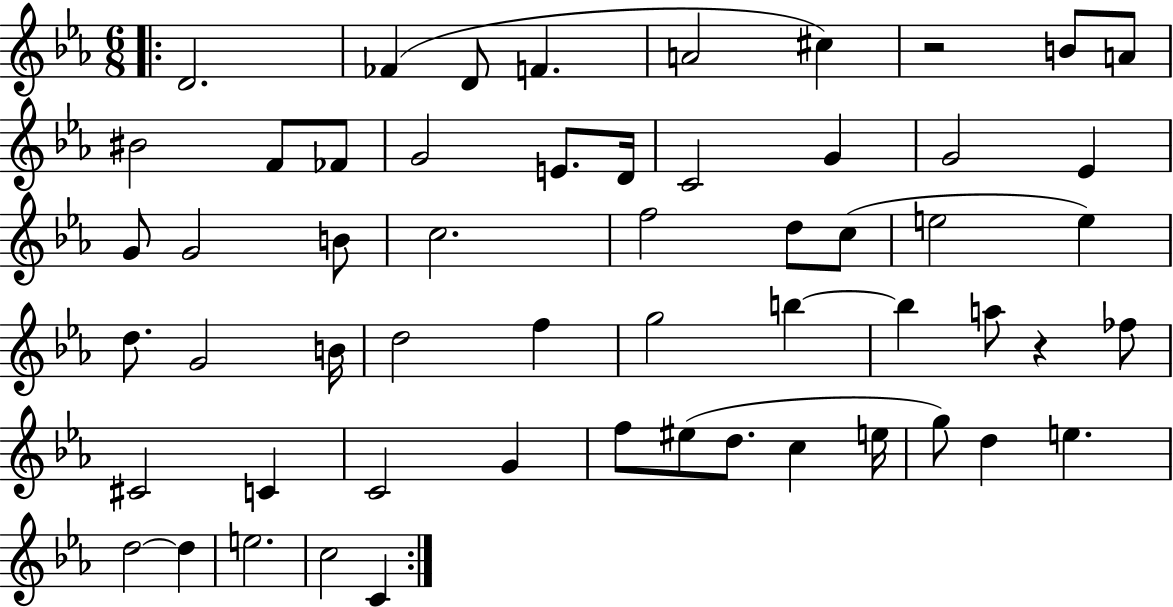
{
  \clef treble
  \numericTimeSignature
  \time 6/8
  \key ees \major
  \repeat volta 2 { \bar ".|:" d'2. | fes'4( d'8 f'4. | a'2 cis''4) | r2 b'8 a'8 | \break bis'2 f'8 fes'8 | g'2 e'8. d'16 | c'2 g'4 | g'2 ees'4 | \break g'8 g'2 b'8 | c''2. | f''2 d''8 c''8( | e''2 e''4) | \break d''8. g'2 b'16 | d''2 f''4 | g''2 b''4~ | b''4 a''8 r4 fes''8 | \break cis'2 c'4 | c'2 g'4 | f''8 eis''8( d''8. c''4 e''16 | g''8) d''4 e''4. | \break d''2~ d''4 | e''2. | c''2 c'4 | }
}